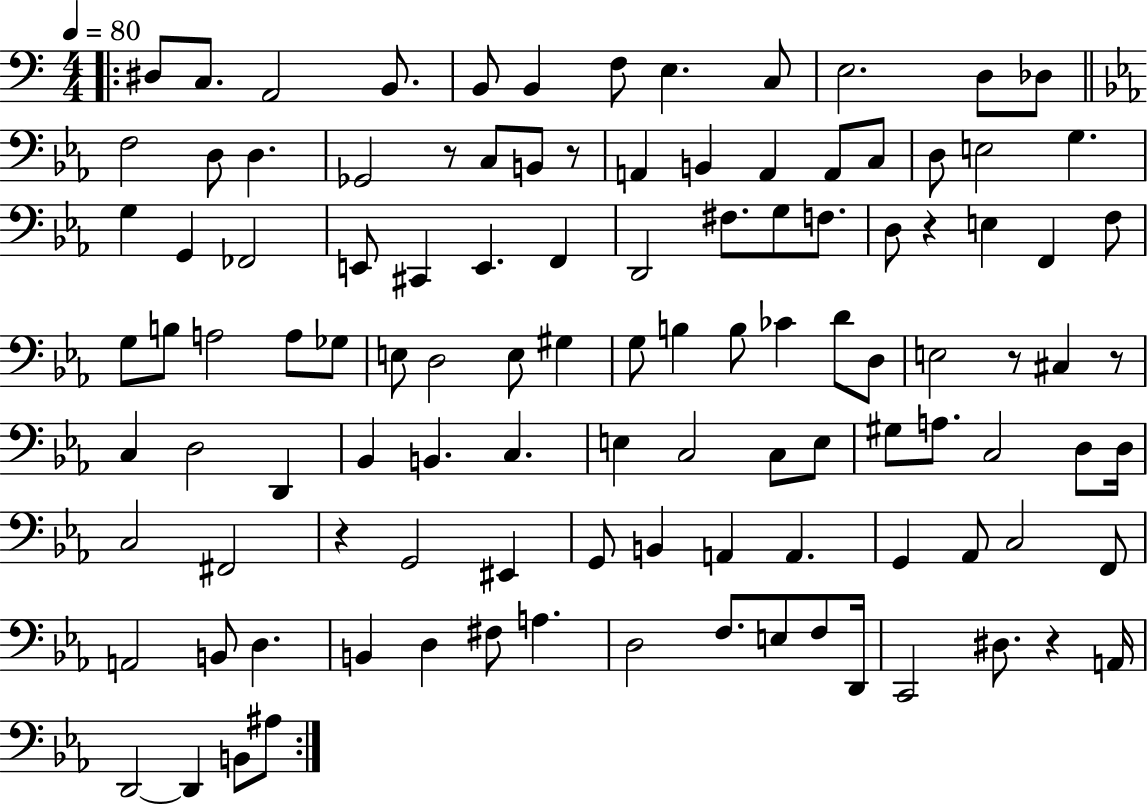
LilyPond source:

{
  \clef bass
  \numericTimeSignature
  \time 4/4
  \key c \major
  \tempo 4 = 80
  \repeat volta 2 { \bar ".|:" dis8 c8. a,2 b,8. | b,8 b,4 f8 e4. c8 | e2. d8 des8 | \bar "||" \break \key c \minor f2 d8 d4. | ges,2 r8 c8 b,8 r8 | a,4 b,4 a,4 a,8 c8 | d8 e2 g4. | \break g4 g,4 fes,2 | e,8 cis,4 e,4. f,4 | d,2 fis8. g8 f8. | d8 r4 e4 f,4 f8 | \break g8 b8 a2 a8 ges8 | e8 d2 e8 gis4 | g8 b4 b8 ces'4 d'8 d8 | e2 r8 cis4 r8 | \break c4 d2 d,4 | bes,4 b,4. c4. | e4 c2 c8 e8 | gis8 a8. c2 d8 d16 | \break c2 fis,2 | r4 g,2 eis,4 | g,8 b,4 a,4 a,4. | g,4 aes,8 c2 f,8 | \break a,2 b,8 d4. | b,4 d4 fis8 a4. | d2 f8. e8 f8 d,16 | c,2 dis8. r4 a,16 | \break d,2~ d,4 b,8 ais8 | }
}